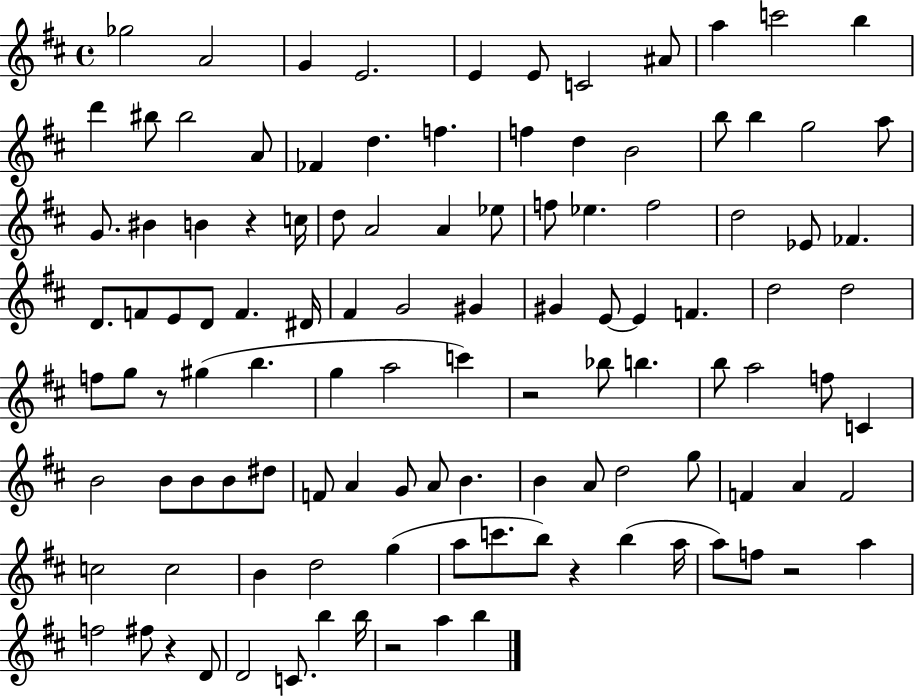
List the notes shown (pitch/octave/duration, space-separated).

Gb5/h A4/h G4/q E4/h. E4/q E4/e C4/h A#4/e A5/q C6/h B5/q D6/q B#5/e B#5/h A4/e Fb4/q D5/q. F5/q. F5/q D5/q B4/h B5/e B5/q G5/h A5/e G4/e. B#4/q B4/q R/q C5/s D5/e A4/h A4/q Eb5/e F5/e Eb5/q. F5/h D5/h Eb4/e Fb4/q. D4/e. F4/e E4/e D4/e F4/q. D#4/s F#4/q G4/h G#4/q G#4/q E4/e E4/q F4/q. D5/h D5/h F5/e G5/e R/e G#5/q B5/q. G5/q A5/h C6/q R/h Bb5/e B5/q. B5/e A5/h F5/e C4/q B4/h B4/e B4/e B4/e D#5/e F4/e A4/q G4/e A4/e B4/q. B4/q A4/e D5/h G5/e F4/q A4/q F4/h C5/h C5/h B4/q D5/h G5/q A5/e C6/e. B5/e R/q B5/q A5/s A5/e F5/e R/h A5/q F5/h F#5/e R/q D4/e D4/h C4/e. B5/q B5/s R/h A5/q B5/q